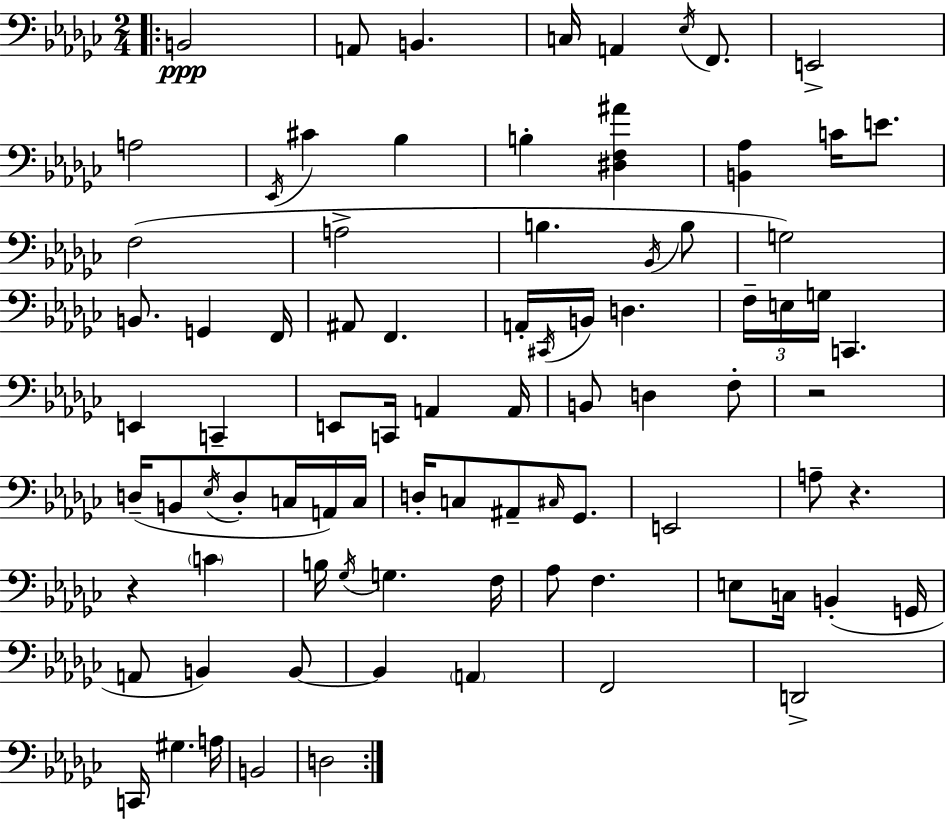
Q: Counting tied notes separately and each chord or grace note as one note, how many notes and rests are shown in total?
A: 85